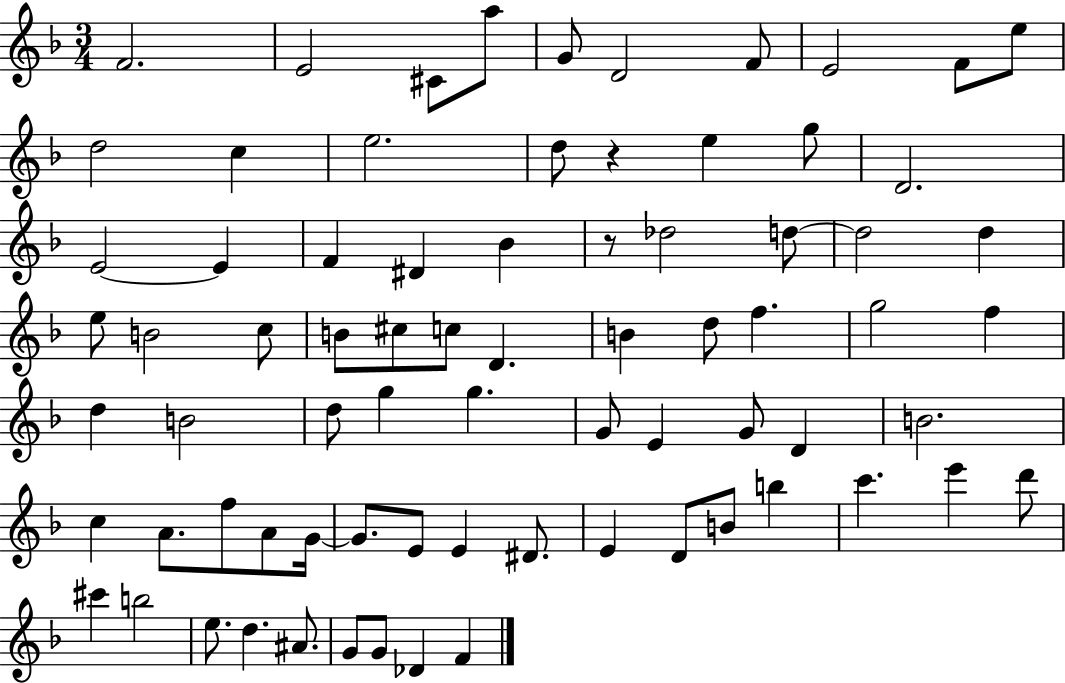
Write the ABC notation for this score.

X:1
T:
M:3/4
L:1/8
K:F
F6 | E4 ^C a | G D4 F | E4 F e |
d4 c2 | e6 | d z2 e2 g | D6 |
E4- E2 | F2 ^D2 B2 | z _d4 =d- | d4 d2 |
e =B4 c | =B ^c =c D3 | =B2 d f3 | g4 f2 |
d2 =B4 | d g2 g3 | G E2 G D2 | =B6 |
c2 A3/2 f A G/2- | G3/2 E E2 ^D3/2 | E2 D =B =b2 | c'3 e'2 d' |
^c'2 =b4 | e3/2 d3 ^A3/2 | G G _D2 F2 |]